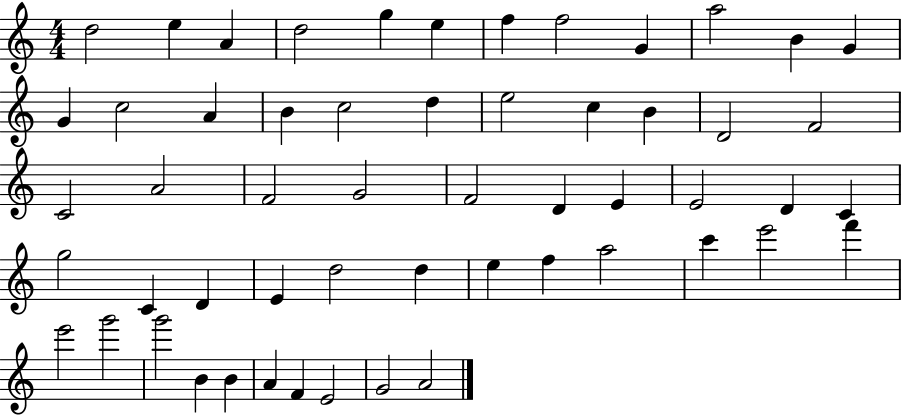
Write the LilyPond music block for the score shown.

{
  \clef treble
  \numericTimeSignature
  \time 4/4
  \key c \major
  d''2 e''4 a'4 | d''2 g''4 e''4 | f''4 f''2 g'4 | a''2 b'4 g'4 | \break g'4 c''2 a'4 | b'4 c''2 d''4 | e''2 c''4 b'4 | d'2 f'2 | \break c'2 a'2 | f'2 g'2 | f'2 d'4 e'4 | e'2 d'4 c'4 | \break g''2 c'4 d'4 | e'4 d''2 d''4 | e''4 f''4 a''2 | c'''4 e'''2 f'''4 | \break e'''2 g'''2 | g'''2 b'4 b'4 | a'4 f'4 e'2 | g'2 a'2 | \break \bar "|."
}